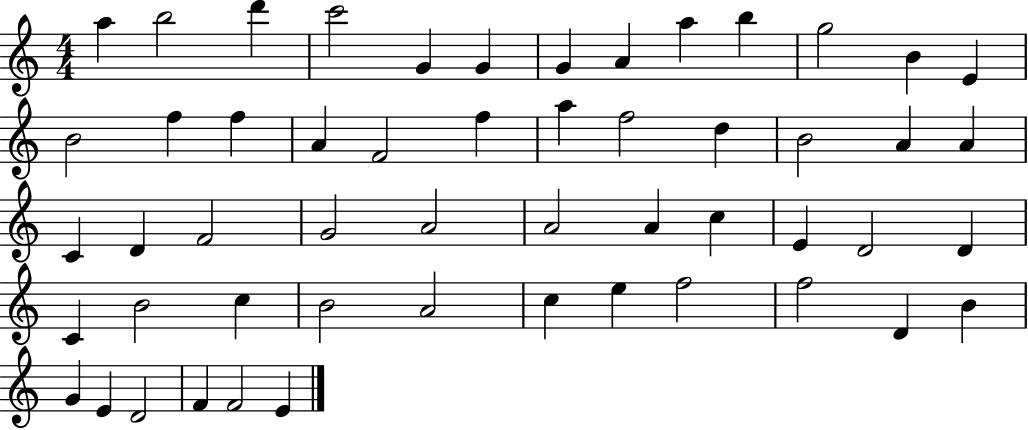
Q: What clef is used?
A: treble